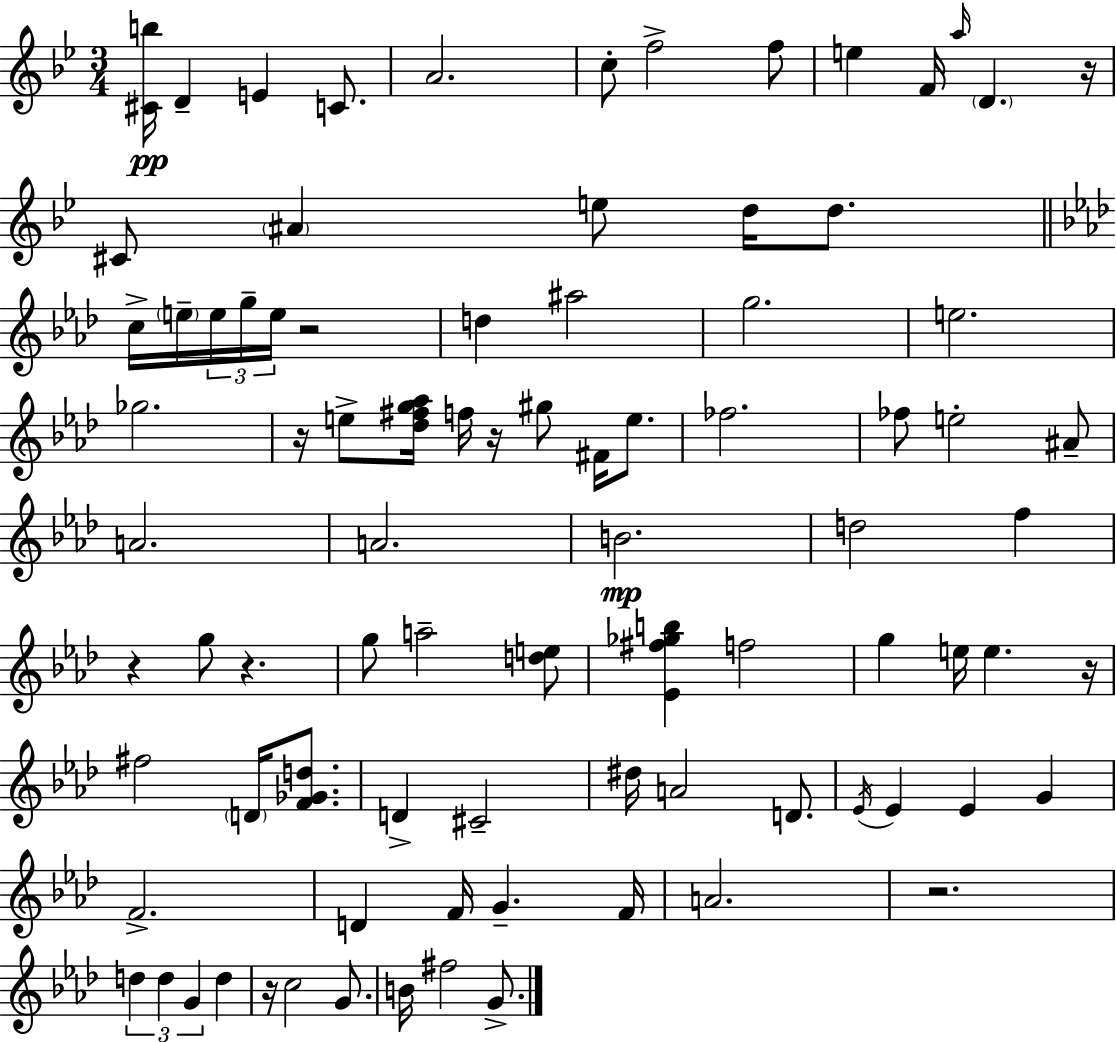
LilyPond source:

{
  \clef treble
  \numericTimeSignature
  \time 3/4
  \key g \minor
  <cis' b''>16\pp d'4-- e'4 c'8. | a'2. | c''8-. f''2-> f''8 | e''4 f'16 \grace { a''16 } \parenthesize d'4. r16 | \break cis'8 \parenthesize ais'4 e''8 d''16 d''8. | \bar "||" \break \key aes \major c''16-> \parenthesize e''16-- \tuplet 3/2 { e''16 g''16-- e''16 } r2 | d''4 ais''2 | g''2. | e''2. | \break ges''2. | r16 e''8-> <des'' fis'' g'' aes''>16 f''16 r16 gis''8 fis'16 e''8. | fes''2. | fes''8 e''2-. ais'8-- | \break a'2. | a'2. | b'2.\mp | d''2 f''4 | \break r4 g''8 r4. | g''8 a''2-- <d'' e''>8 | <ees' fis'' ges'' b''>4 f''2 | g''4 e''16 e''4. r16 | \break fis''2 \parenthesize d'16 <f' ges' d''>8. | d'4-> cis'2-- | dis''16 a'2 d'8. | \acciaccatura { ees'16 } ees'4 ees'4 g'4 | \break f'2.-> | d'4 f'16 g'4.-- f'16 | a'2. | r2. | \break \tuplet 3/2 { d''4 d''4 g'4 } d''4 | r16 c''2 g'8. | b'16 fis''2 g'8.-> | \bar "|."
}